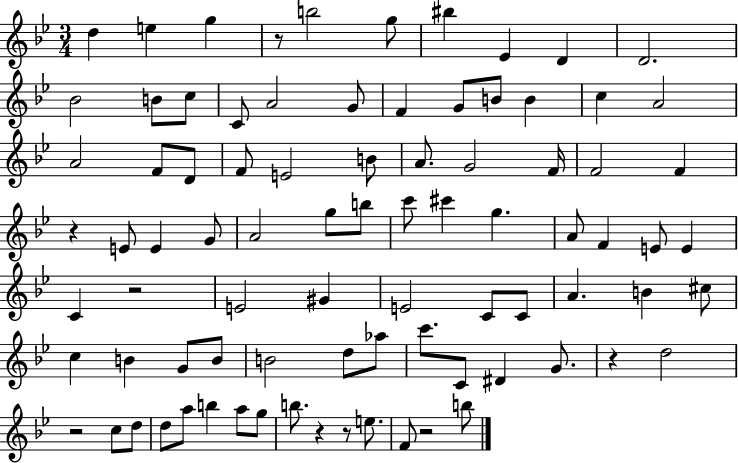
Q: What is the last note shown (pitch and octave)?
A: B5